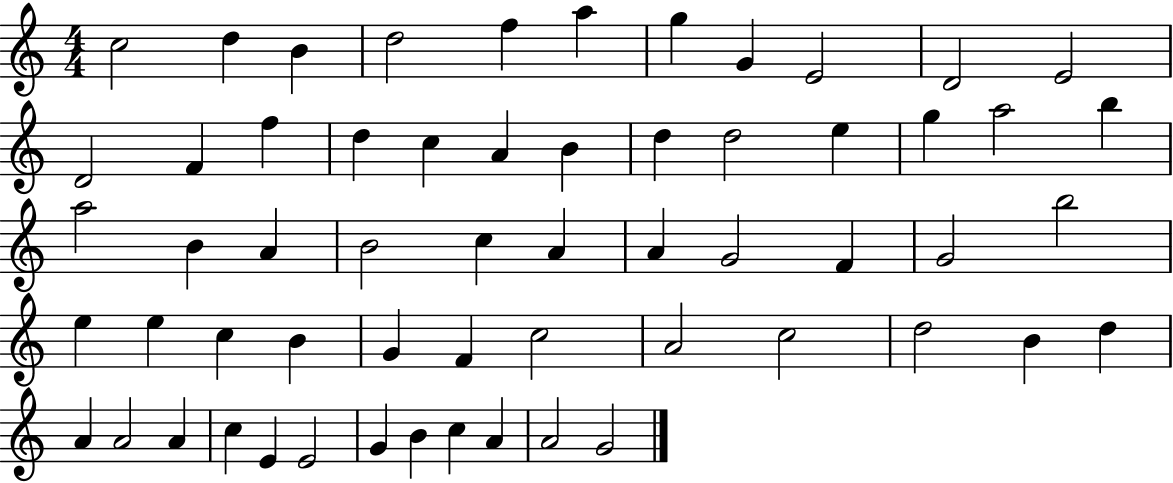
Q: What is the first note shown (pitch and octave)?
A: C5